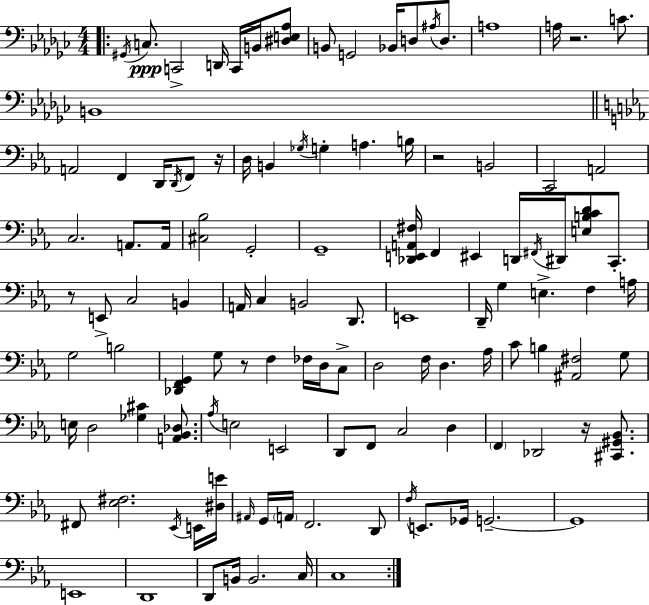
X:1
T:
M:4/4
L:1/8
K:Ebm clef=bass
|: {/^G,,/2} !ppp!=C,3/2 !accent!=C,,4 =D,,/2 =C,,/2 =B,,/2 [^D,=E,A,] | =B,, =G,,4 _B,,/2 =D, {/^A,/2} =D,3/2 | =A,8 | =A,/2 z6 =C3/2 |
=B,,8 ||
K:Eb clef=bass
=A,,4 F,,2 D,,/2 {/D,,/2} F,, z/2 | D,/2 =B,,2 {/_G,/2} .=G,2 =A,3 =B,/2 | z4 =B,,4 | C,,4 =A,,4 |
C,6 =A,,3/2 =A,,/2 | [^C,B,]4 .G,,4 | !tenuto!G,,8 | [_D,,=E,,=A,,^F,]/2 =F,,2 ^E,,2 =D,,/2 {/^F,,/2} ^D,,/2 [=E,=B,C=D] .C,,3/2 |
z !accent!=E,, C,4 =B,,2 | =A,,/2 C,2 =B,,4 D,,3/2 | =E,,8 | !tenuto!D,,/2 G,2 !accent!=E,3 F,2 =A,/2 |
G,4 =B,4 | [_D,,F,,G,,]2 G, z F,2 _F,/2 =D,/2 !accent!C, | D,4 F,/2 D,3 A,/2 | C =B,2 [^A,,^F,]4 G, |
=E,/2 D,4 [_G,^C]2 [=A,,B,,_D,]3/2 | {/A,/2} =E,4 =E,,4 | D,, F,, C,4 D,2 | F,,2 _D,,4 z/2 [^C,,^G,,B,,]3/2 |
^F,, [E,^F,]6 {/E,,/2} =E,,/2 [^D,=E]/2 | {^A,,/2} G,,/2 =A,,/2 F,,6 D,, | {/F,/2} =E,,3/2 _G,,/2 !tenuto!=G,,6- | G,,8 |
=E,,8 | D,,8 | D,, =B,,/2 =B,,6 C,/2 | C,8 :|